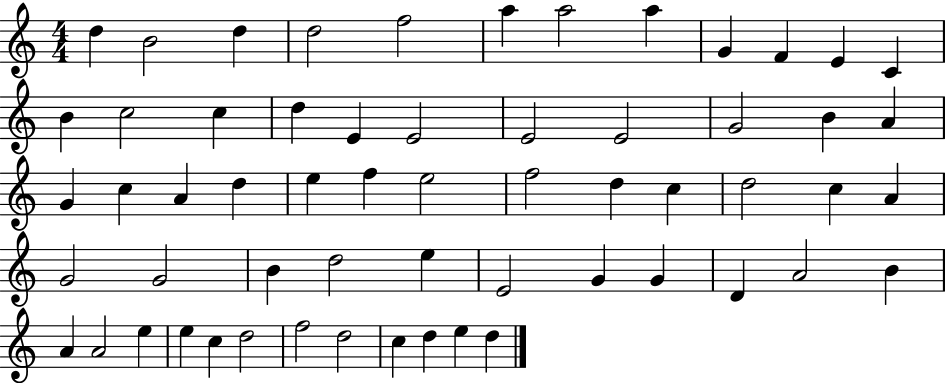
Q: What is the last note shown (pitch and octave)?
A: D5